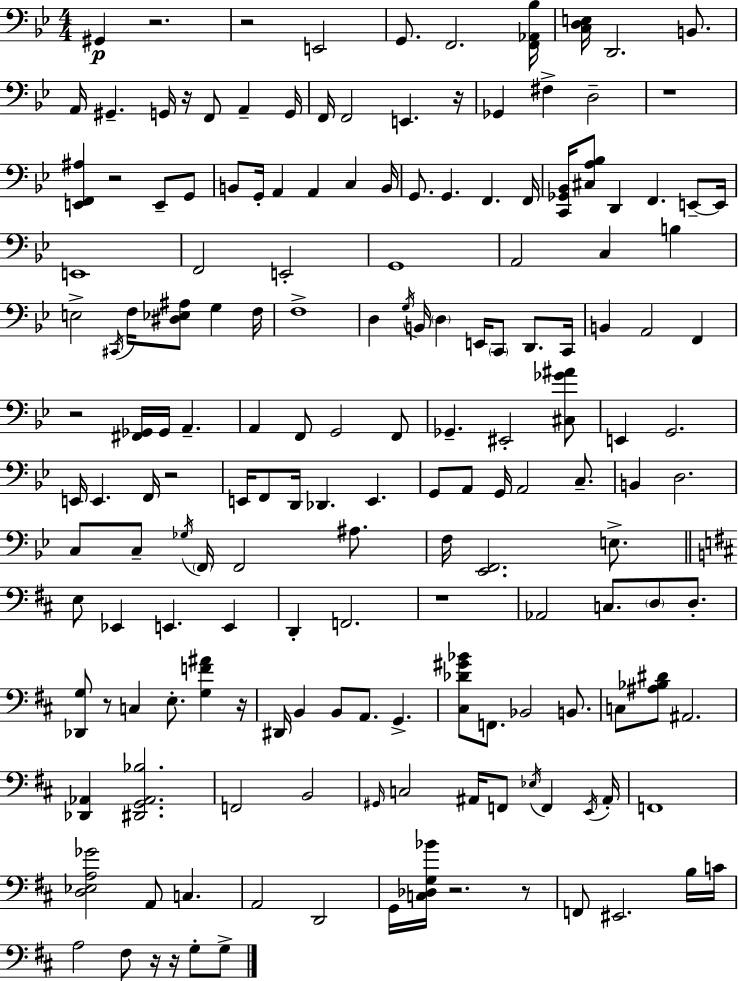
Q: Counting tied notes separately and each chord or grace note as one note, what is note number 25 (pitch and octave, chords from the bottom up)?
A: G2